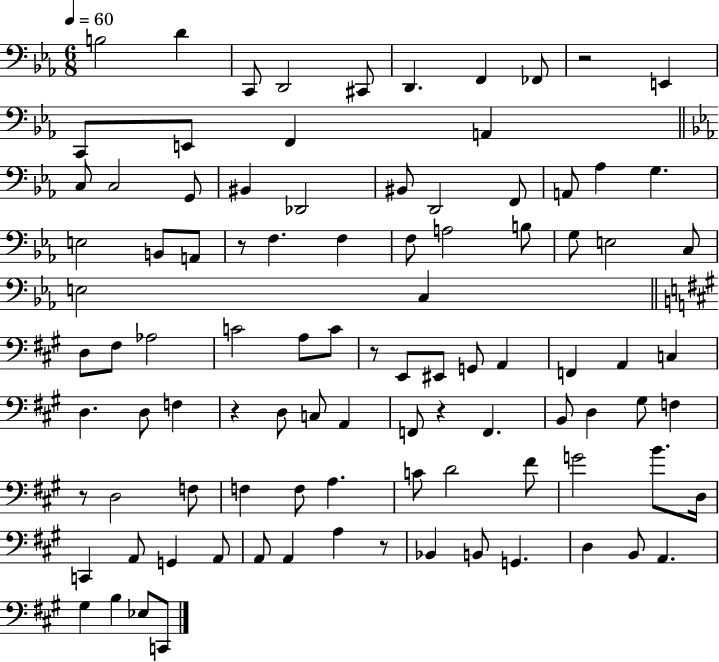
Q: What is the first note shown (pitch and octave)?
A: B3